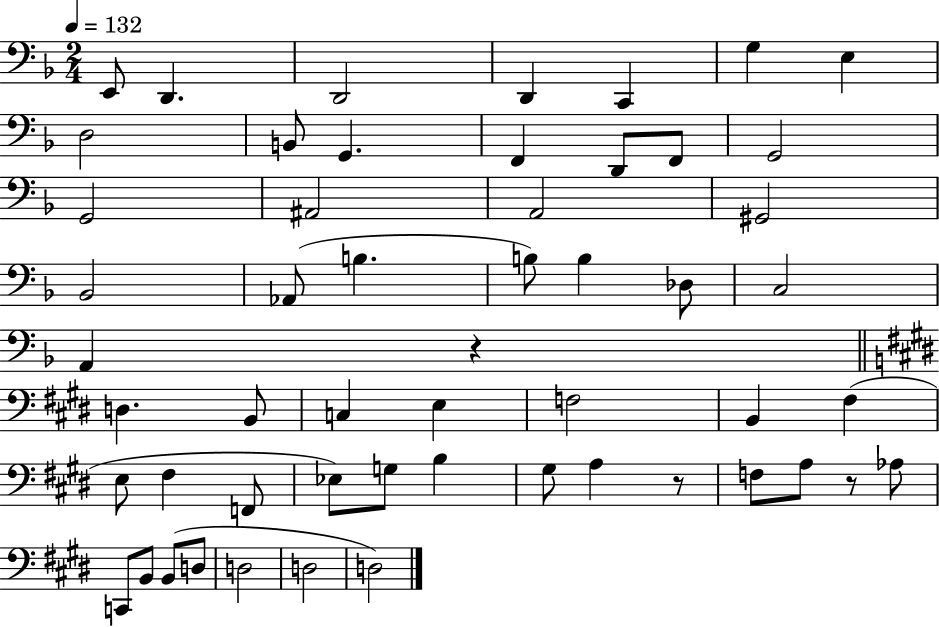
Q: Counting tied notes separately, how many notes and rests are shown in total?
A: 54